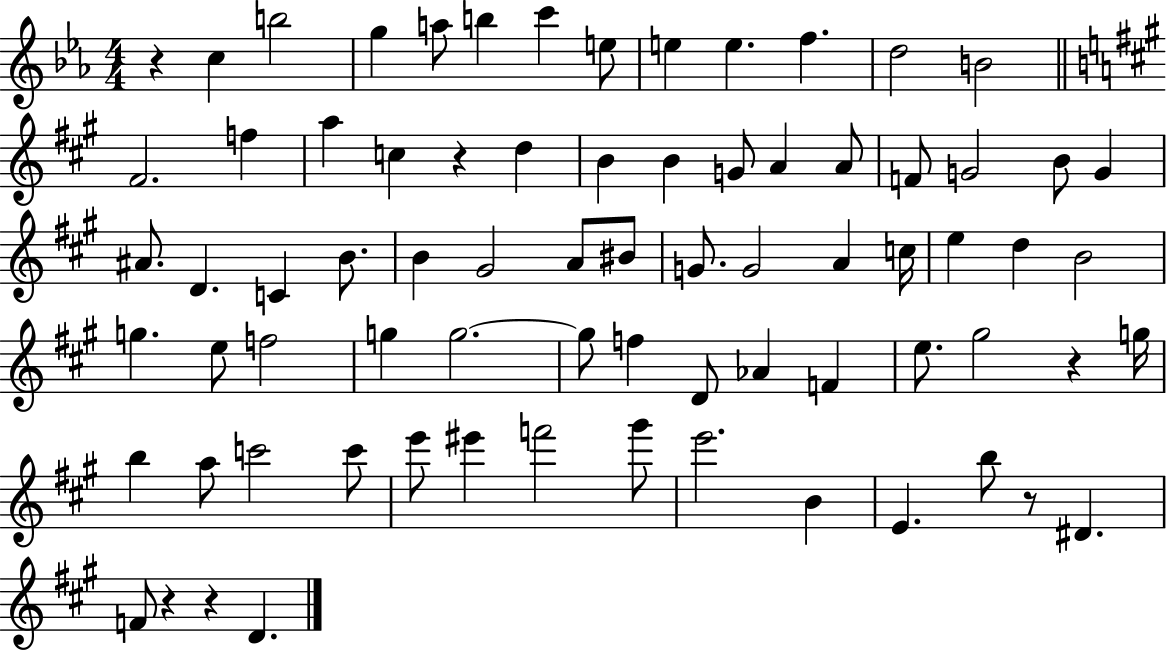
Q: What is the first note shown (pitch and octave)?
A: C5